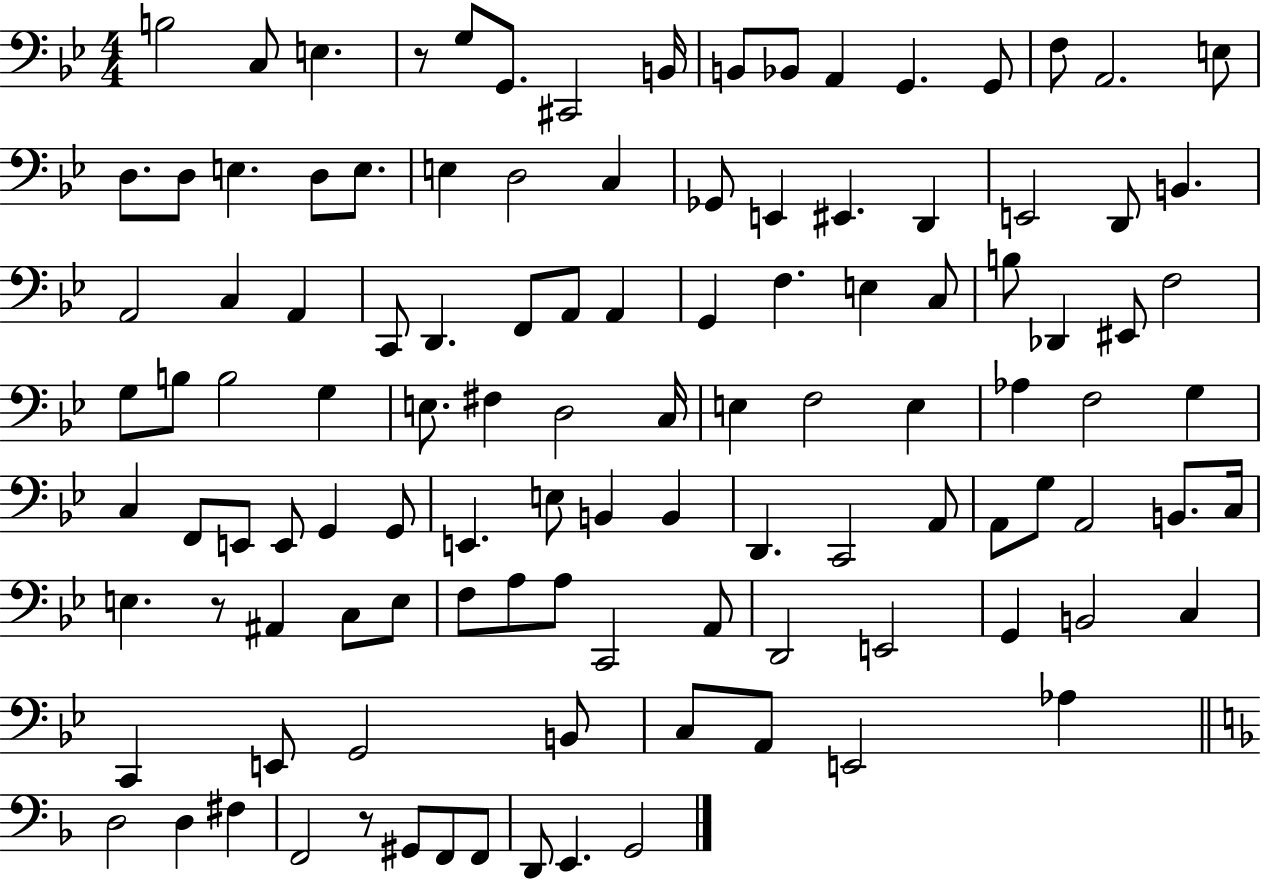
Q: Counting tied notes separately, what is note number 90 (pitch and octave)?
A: G2